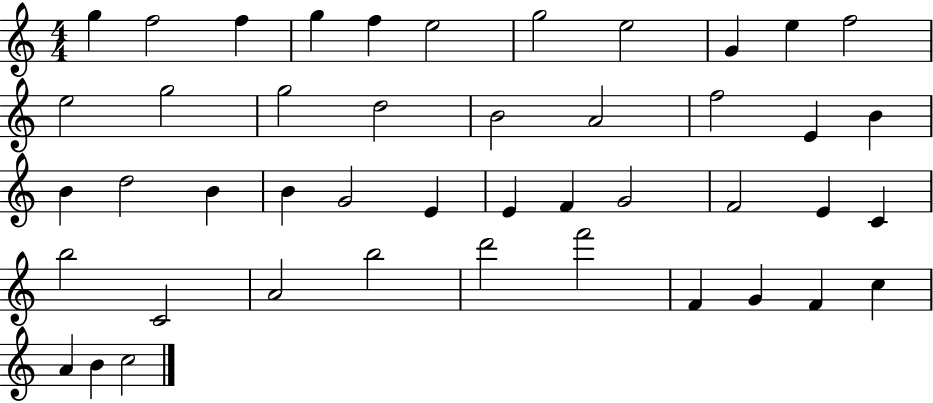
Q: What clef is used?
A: treble